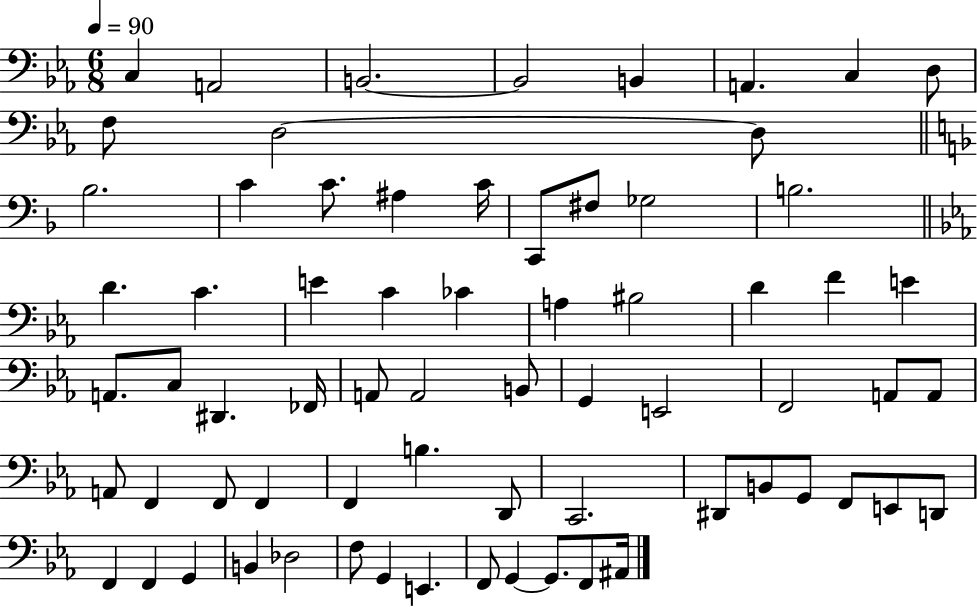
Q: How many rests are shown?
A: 0